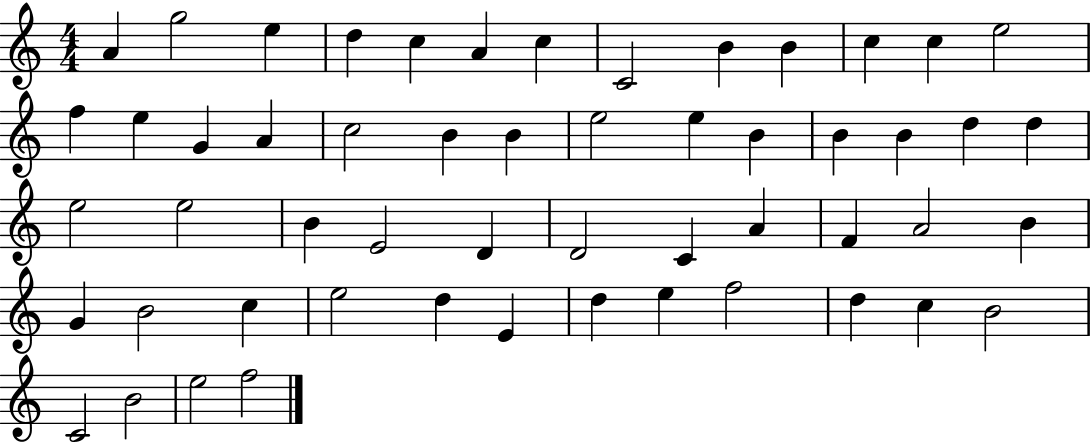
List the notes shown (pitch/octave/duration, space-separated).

A4/q G5/h E5/q D5/q C5/q A4/q C5/q C4/h B4/q B4/q C5/q C5/q E5/h F5/q E5/q G4/q A4/q C5/h B4/q B4/q E5/h E5/q B4/q B4/q B4/q D5/q D5/q E5/h E5/h B4/q E4/h D4/q D4/h C4/q A4/q F4/q A4/h B4/q G4/q B4/h C5/q E5/h D5/q E4/q D5/q E5/q F5/h D5/q C5/q B4/h C4/h B4/h E5/h F5/h